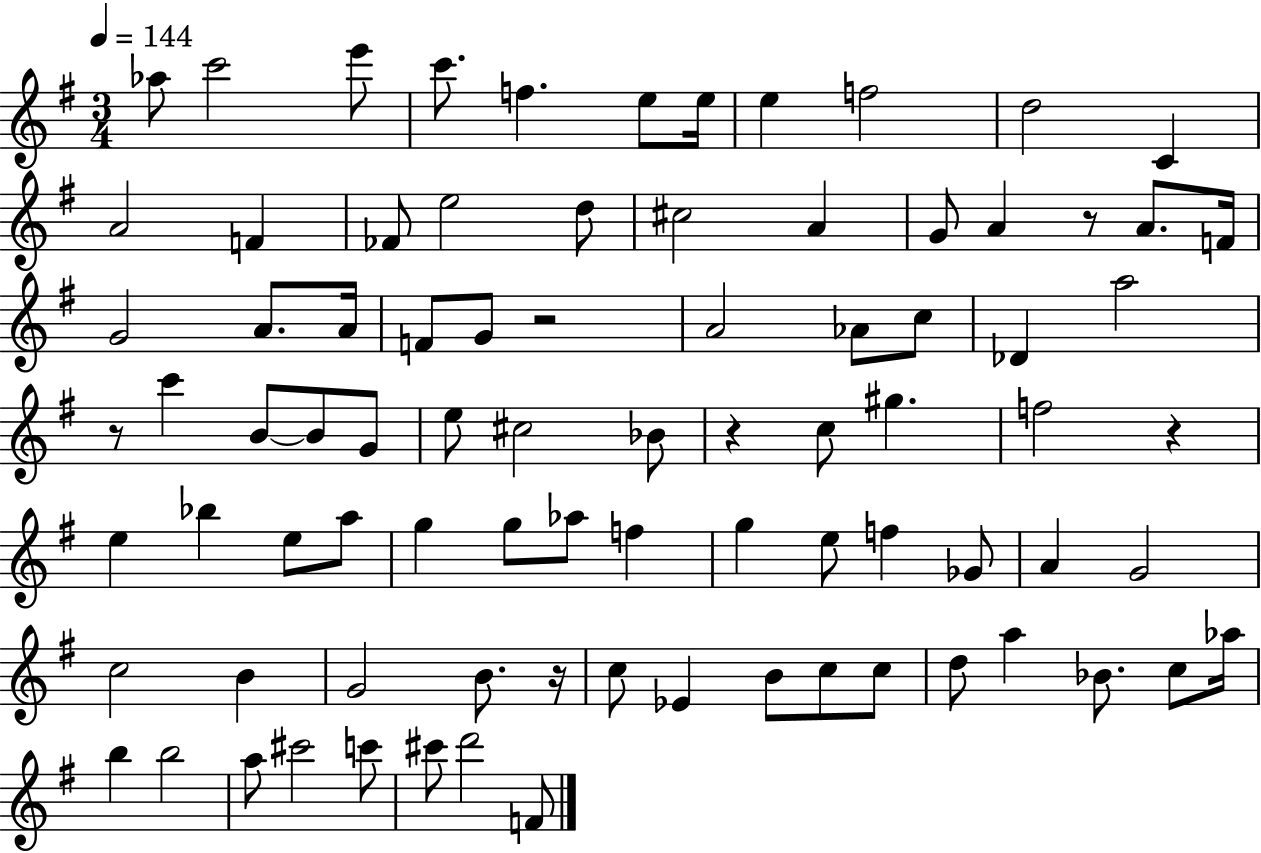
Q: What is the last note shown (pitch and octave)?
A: F4